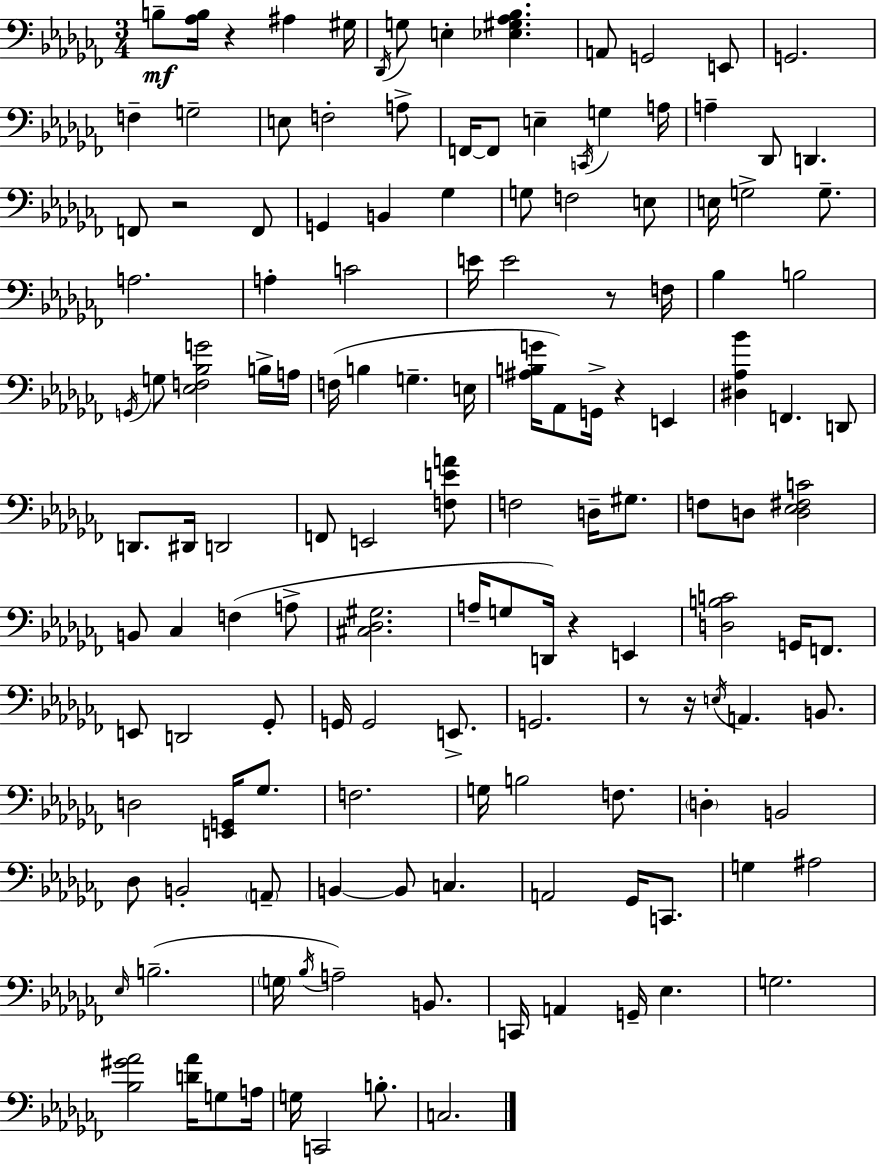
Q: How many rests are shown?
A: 7